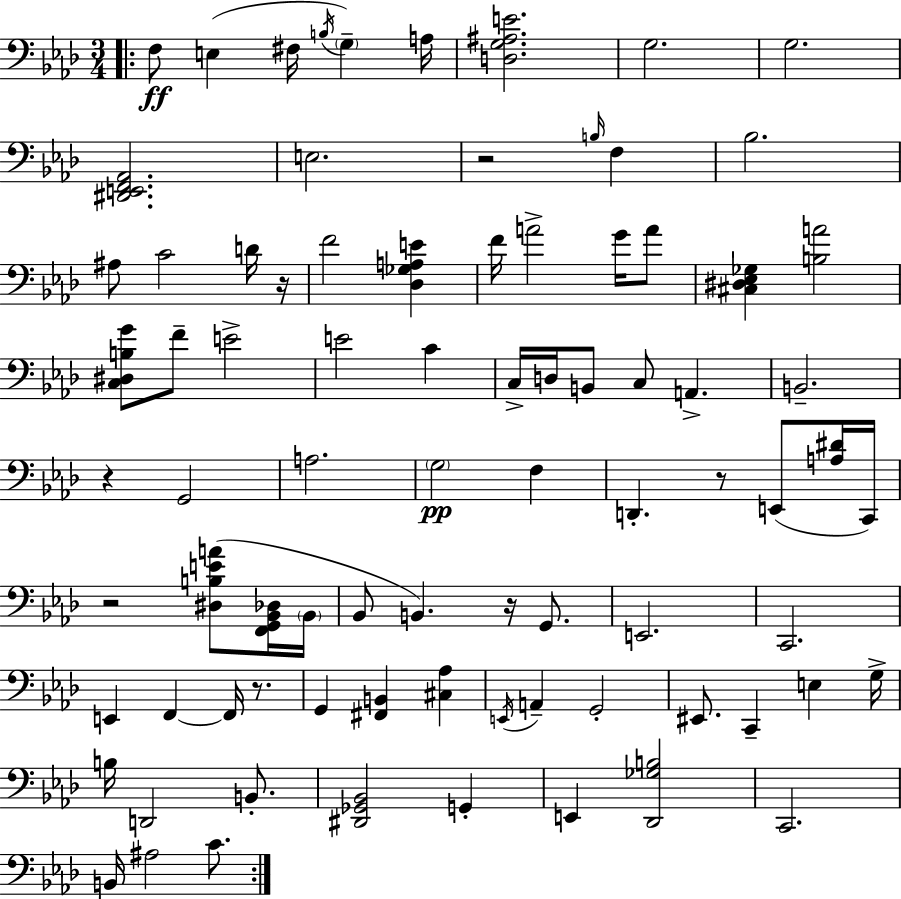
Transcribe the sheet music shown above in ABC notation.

X:1
T:
M:3/4
L:1/8
K:Ab clef=bass
|: !ff!F, (=E,2 ^F,/2 {/=B,/2} !tenuto!G,2) =A,/2 | [=D,G,^A,=E]6 | G,6 | G,6 |
[^D,,=E,,F,,A,,]6 | =E,6 | z4 {=B,/2} F,2 | B,6 |
^A, C4 =D/2 z/2 | F4 [D,_G,=A,=E]2 | F/2 !accent!=A4 G/2 =A | [^C,^D,E,_G,]2 [=B,=A]4 |
[C,^D,=B,G] !tenuto!F !accent!=E4 | =E4 C2 | !accent!C,/2 =D,/2 =B,, C, !accent!=A,,3 | !tenuto!=B,,6 |
z2 G,,4 | =A,6 | !pp!G,4 F,2 | .=D,,3 z (=E,, [=A,^D]/2 C,,/2) |
z4 ([^D,=B,=E=A] [F,,G,,_B,,_D,]/2 _B,,/2 | B,, =B,,3) z/2 G,,3/2 | =E,,6 | C,,6 |
=E,,2 F,,2- F,,/2 z3/2 | G,,2 [^F,,=B,,]2 [^C,A,]2 | {/=E,,/2} !tenuto!=A,,2 .G,,4 | ^E,,3/2 !tenuto!C,,2 =E,2 !accent!G,/2 |
=B,/2 =D,,4 .=B,,3/2 | [^D,,_G,,B,,]4 .=G,,2 | =E,,2 [D,,_G,=B,]4 | C,,6 |
=B,,/2 ^A,4 C3/2 :|